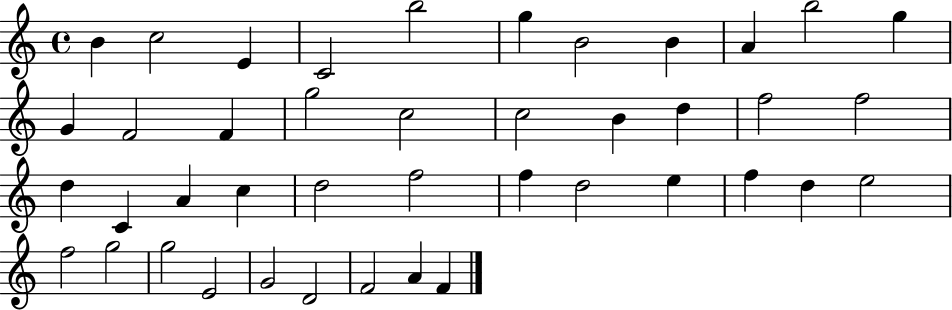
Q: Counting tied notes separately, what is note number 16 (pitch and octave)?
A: C5